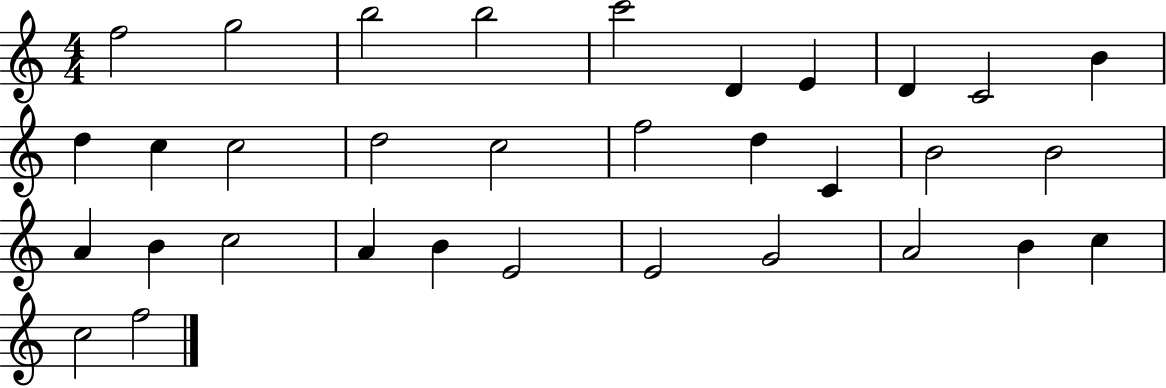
F5/h G5/h B5/h B5/h C6/h D4/q E4/q D4/q C4/h B4/q D5/q C5/q C5/h D5/h C5/h F5/h D5/q C4/q B4/h B4/h A4/q B4/q C5/h A4/q B4/q E4/h E4/h G4/h A4/h B4/q C5/q C5/h F5/h